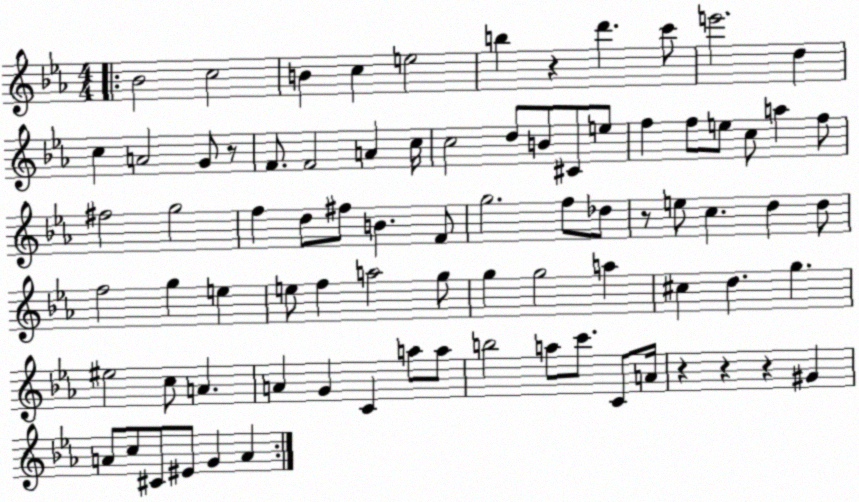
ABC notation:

X:1
T:
M:4/4
L:1/8
K:Eb
|: B4 c4 | =B2 c2 =e4 | =b2 z2 d'3 c' | =e'6 d2 |
c2 =A4 G z | F3/2 F4 =A2 c/2 | c4 d =B ^C =e | f2 f =e c =a2 f |
^f4 g4 | f2 d ^f =B3 =F | g6 f _d | z =e c3 d2 d |
f4 g2 =e2 | =e f2 =a4 g | g2 g4 =a2 | ^c2 d3 g3 |
^e4 c =A3 | =A2 G2 C2 =a =a | =b4 =a c'3/2 C =A/2 | z2 z2 z2 ^G2 |
=A c ^C ^E G2 =A2 :|